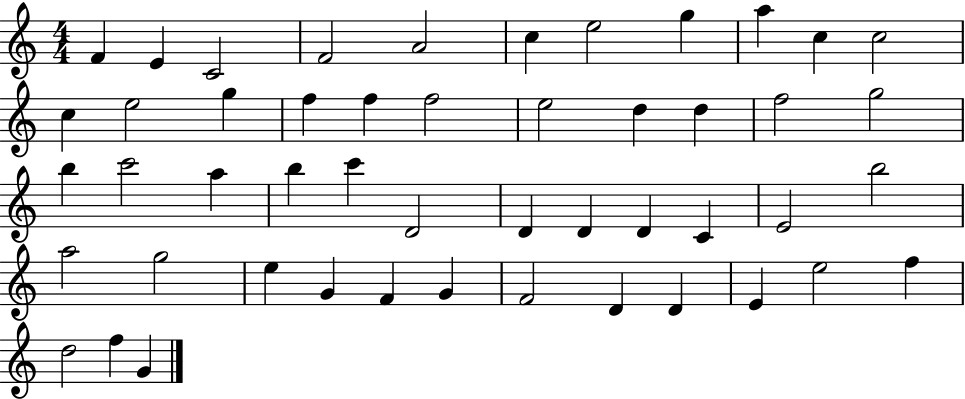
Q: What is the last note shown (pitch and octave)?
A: G4